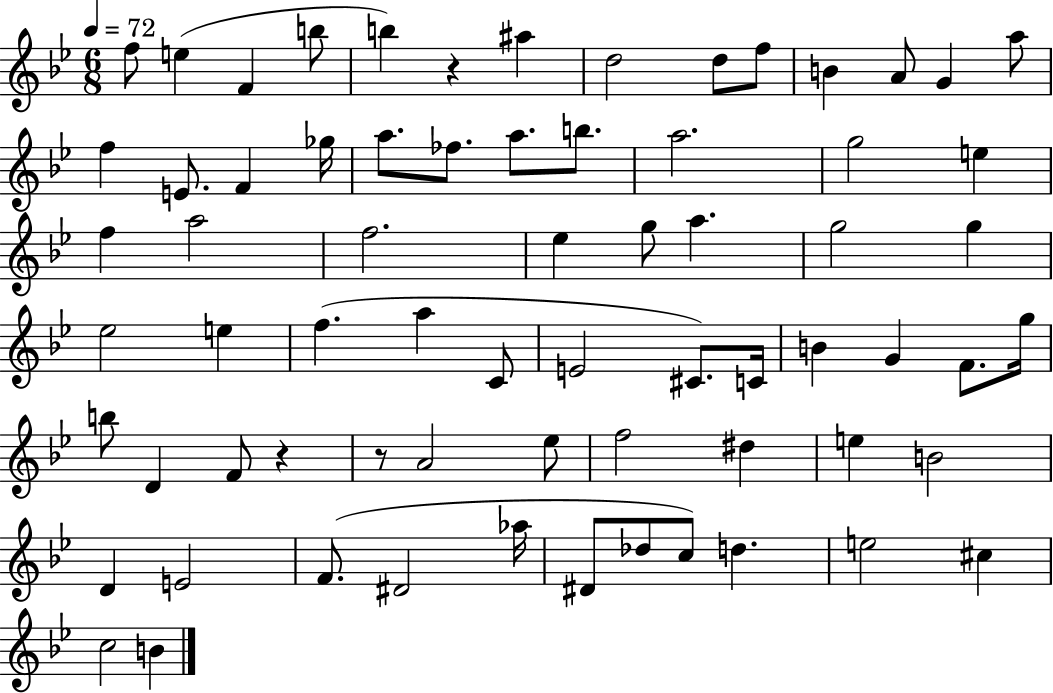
F5/e E5/q F4/q B5/e B5/q R/q A#5/q D5/h D5/e F5/e B4/q A4/e G4/q A5/e F5/q E4/e. F4/q Gb5/s A5/e. Fb5/e. A5/e. B5/e. A5/h. G5/h E5/q F5/q A5/h F5/h. Eb5/q G5/e A5/q. G5/h G5/q Eb5/h E5/q F5/q. A5/q C4/e E4/h C#4/e. C4/s B4/q G4/q F4/e. G5/s B5/e D4/q F4/e R/q R/e A4/h Eb5/e F5/h D#5/q E5/q B4/h D4/q E4/h F4/e. D#4/h Ab5/s D#4/e Db5/e C5/e D5/q. E5/h C#5/q C5/h B4/q